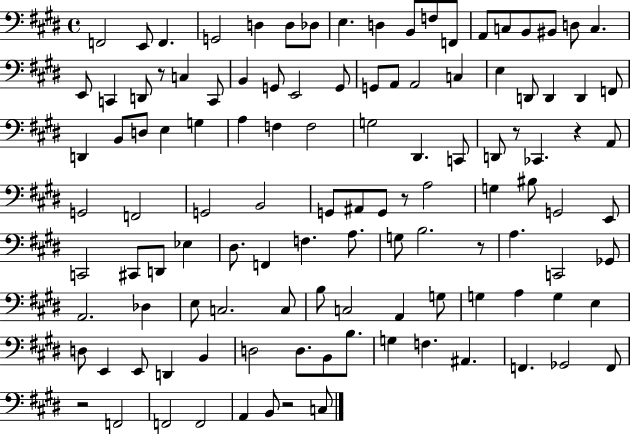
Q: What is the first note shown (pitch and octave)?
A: F2